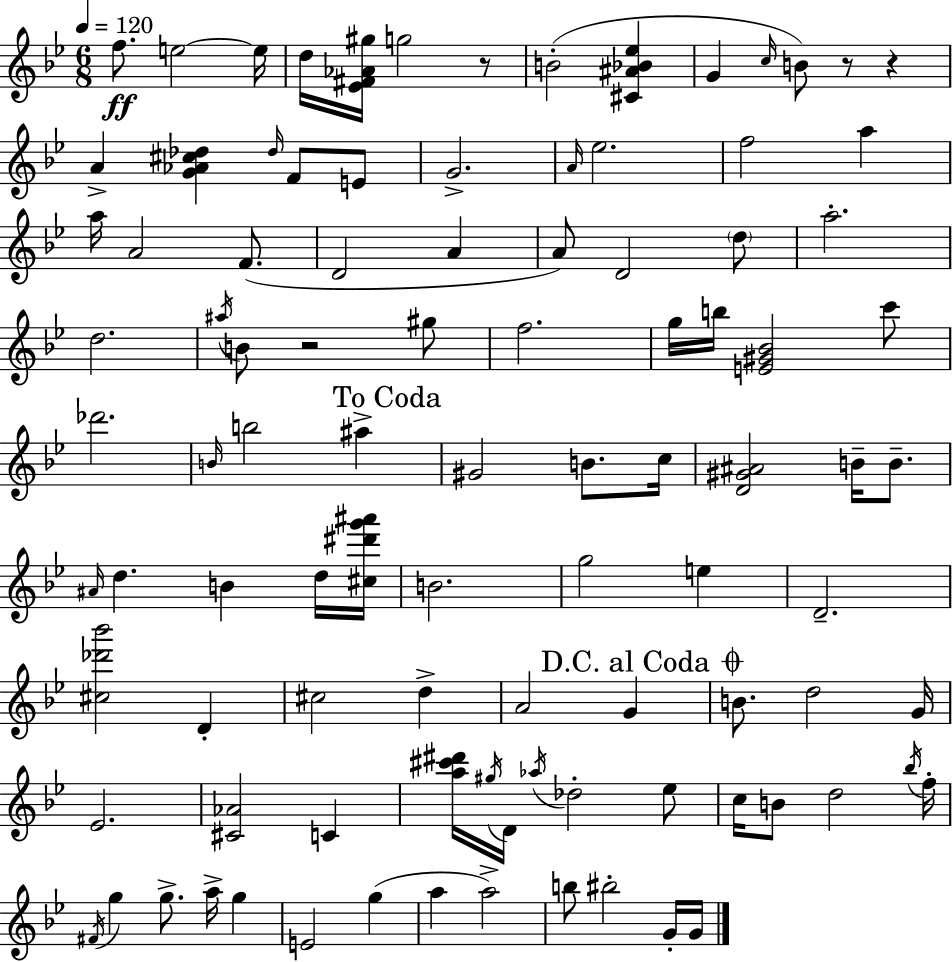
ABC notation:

X:1
T:
M:6/8
L:1/8
Q:1/4=120
K:Bb
!ff!f3/2 =e4- =e/2 | d/2 [E^F_A^g]/2 =g4 z | (.=B4 [^C^A_Be]2 | G2 {c/2} =B) z z2 |
!accent!A2 [G_A^c_d]2 {_d/2} F =E | !accent!G6 | {A/2} e6 | f4 a2 |
a/2 A4 (F3/2 | D4 A2 | A) D4 d | .a6 |
d6 | {/^a/2} =B z4 ^g | f6 | g/2 =b/2 [=E^G_B]4 c' |
_d'6 | {=B/2} =b4 !accent!^a2 "^To Coda"| ^G4 =B3/2 c/2 | [D^G^A]4 !tenuto!=B/2 !tenuto!=B3/2 |
{^A/2} d3 =B2 d/2 [^c^d'g'^a']/2 | =B6 | g4 =e2 | !tenuto!D6 |
[^c_d'b']4 .=D2 | ^c4 !accent!d2 | A4 G2 "^D.C. al Coda"| !coda!=B3/2 d4 G/2 |
E6 | [^C_A]4 =C2 | [a^c'^d']/2 {/^g/2} =D/2 {/_a/2} ._d4 e | c/2 =B d4 {/_b/2} .f/2 |
{/^F/2} g2 !accent!g3/2 !accent!a/2 g2 | =E4 (g2 | a2 !accent!a4) | =b .^b4 .G/2 G/2 |]